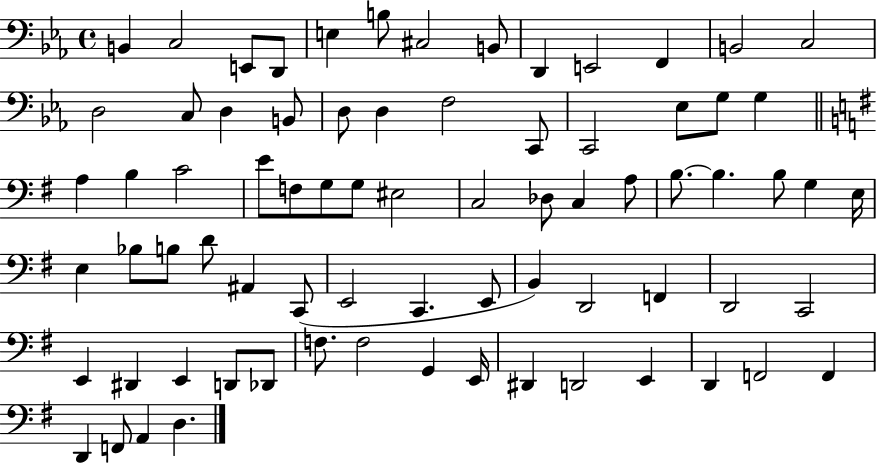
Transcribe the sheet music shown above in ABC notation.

X:1
T:
M:C
L:1/8
K:Eb clef=bass
=B,,2 C,4 =E,, D,, | =E,2 =B, ^C,4 =B,, | D,,2 =E,,4 F,,2 | =B,,4 C,4 |
D,4 C, D,2 =B,, | D, D,2 F,4 C,, | C,,4 E, G, G,2 ||
K:G clef=bass
A,2 B,2 C4 | E =F, G, G, ^E,4 | C,4 _D, C,2 A, | B,3/2- B,3 B, G,2 E,/2 |
E,2 _B, =B, D ^A,,2 (C,, | E,,4 C,,3 E,, | B,,2) D,,4 =F,,2 | D,,4 C,,4 |
E,,2 ^D,,2 E,,2 =D,, _D,, | =F,3/2 =F,4 G,,2 E,,/2 | ^D,,2 =D,,4 E,,2 | D,,2 =F,,4 =F,,2 |
D,,2 =F,, A,,2 D,3 |]